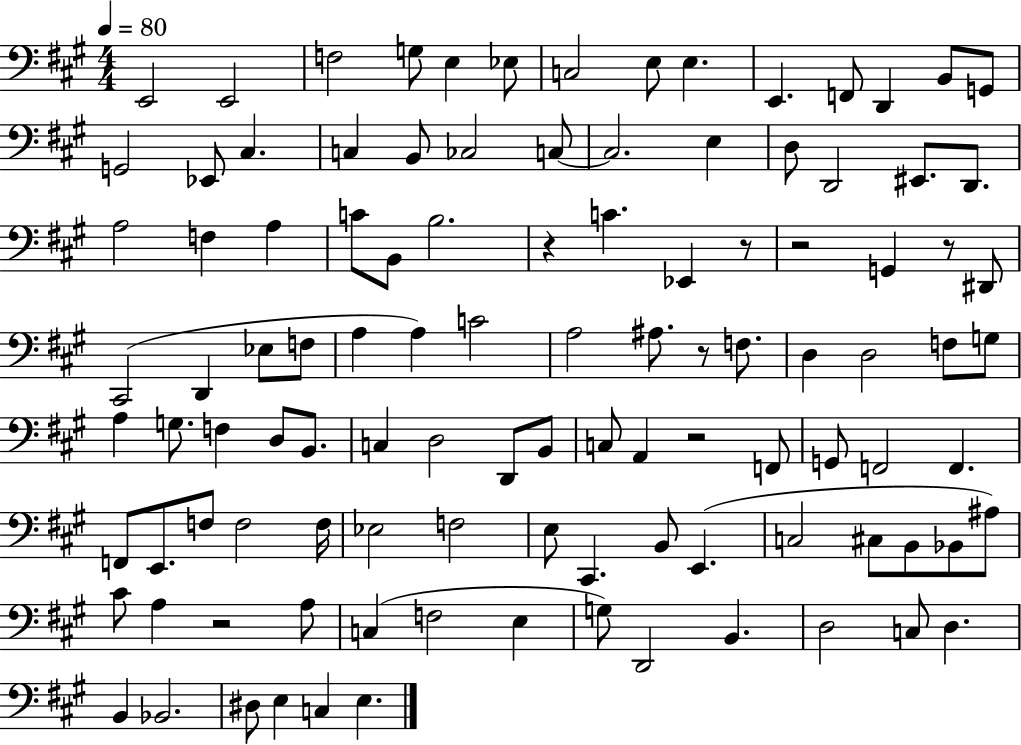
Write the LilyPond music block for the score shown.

{
  \clef bass
  \numericTimeSignature
  \time 4/4
  \key a \major
  \tempo 4 = 80
  e,2 e,2 | f2 g8 e4 ees8 | c2 e8 e4. | e,4. f,8 d,4 b,8 g,8 | \break g,2 ees,8 cis4. | c4 b,8 ces2 c8~ | c2. e4 | d8 d,2 eis,8. d,8. | \break a2 f4 a4 | c'8 b,8 b2. | r4 c'4. ees,4 r8 | r2 g,4 r8 dis,8 | \break cis,2( d,4 ees8 f8 | a4 a4) c'2 | a2 ais8. r8 f8. | d4 d2 f8 g8 | \break a4 g8. f4 d8 b,8. | c4 d2 d,8 b,8 | c8 a,4 r2 f,8 | g,8 f,2 f,4. | \break f,8 e,8. f8 f2 f16 | ees2 f2 | e8 cis,4. b,8 e,4.( | c2 cis8 b,8 bes,8 ais8) | \break cis'8 a4 r2 a8 | c4( f2 e4 | g8) d,2 b,4. | d2 c8 d4. | \break b,4 bes,2. | dis8 e4 c4 e4. | \bar "|."
}